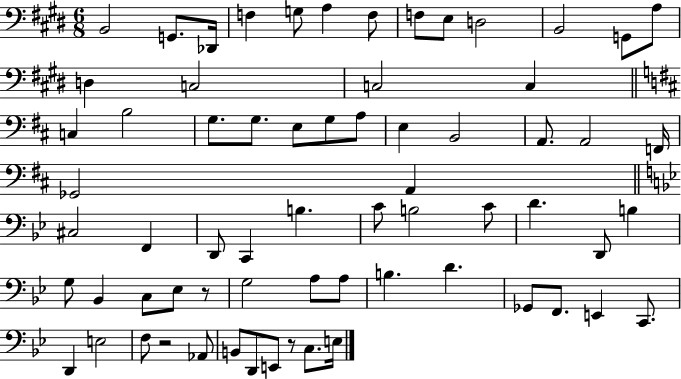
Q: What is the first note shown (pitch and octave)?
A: B2